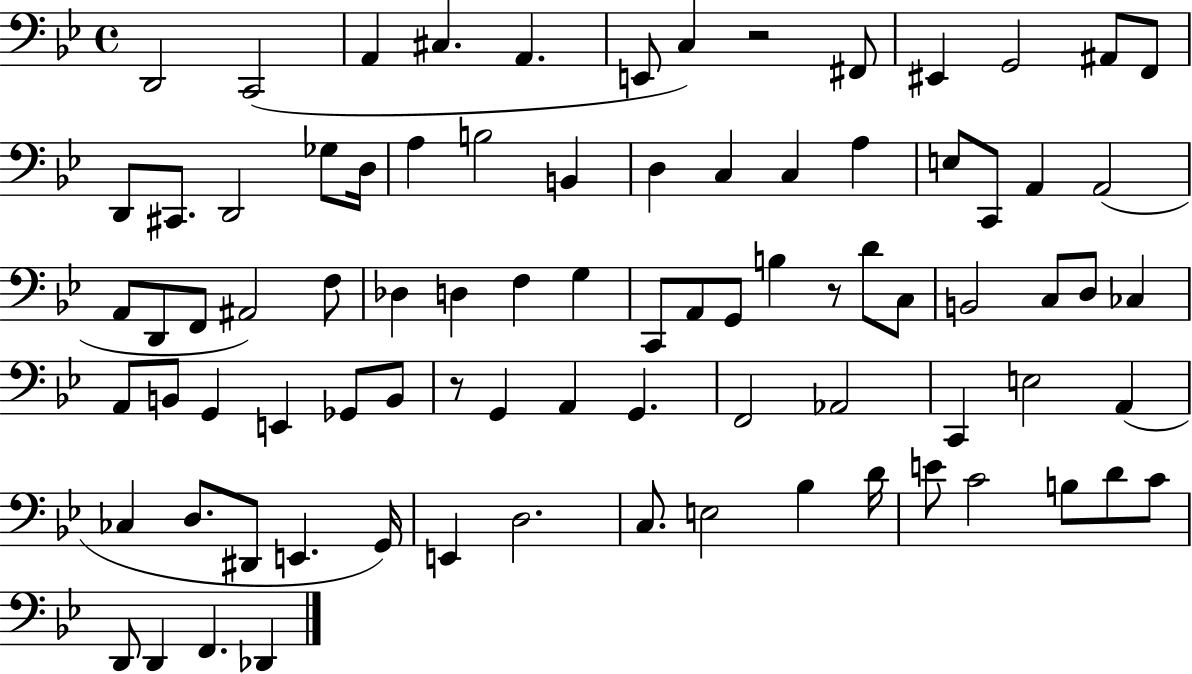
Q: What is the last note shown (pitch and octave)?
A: Db2